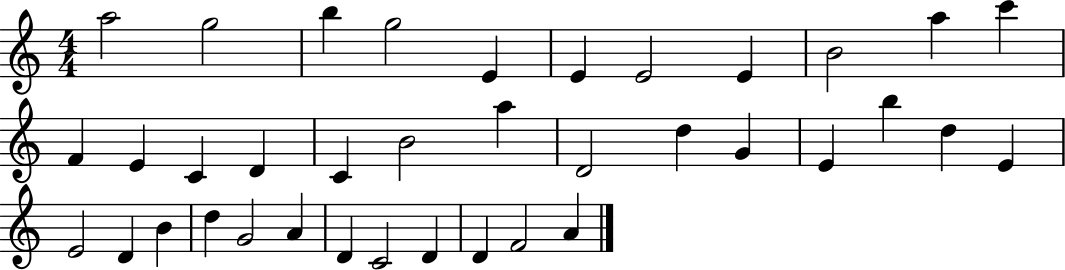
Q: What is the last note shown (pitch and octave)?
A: A4